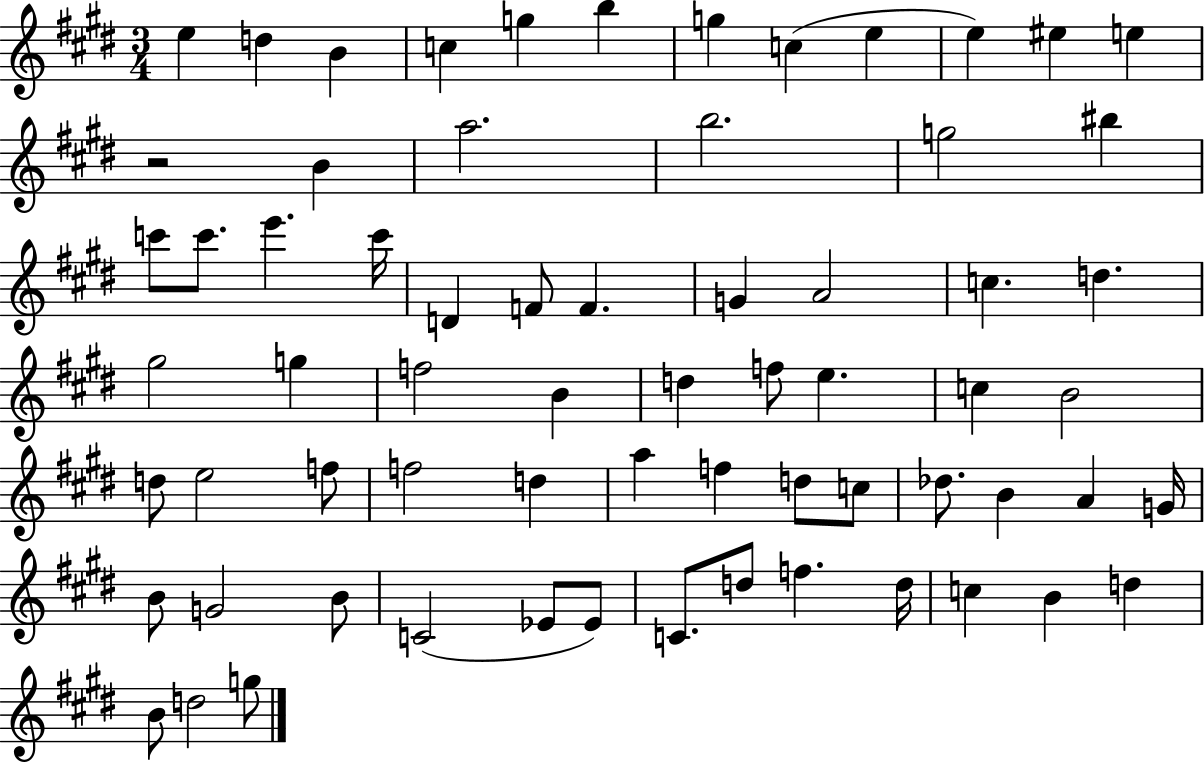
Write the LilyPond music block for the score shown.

{
  \clef treble
  \numericTimeSignature
  \time 3/4
  \key e \major
  e''4 d''4 b'4 | c''4 g''4 b''4 | g''4 c''4( e''4 | e''4) eis''4 e''4 | \break r2 b'4 | a''2. | b''2. | g''2 bis''4 | \break c'''8 c'''8. e'''4. c'''16 | d'4 f'8 f'4. | g'4 a'2 | c''4. d''4. | \break gis''2 g''4 | f''2 b'4 | d''4 f''8 e''4. | c''4 b'2 | \break d''8 e''2 f''8 | f''2 d''4 | a''4 f''4 d''8 c''8 | des''8. b'4 a'4 g'16 | \break b'8 g'2 b'8 | c'2( ees'8 ees'8) | c'8. d''8 f''4. d''16 | c''4 b'4 d''4 | \break b'8 d''2 g''8 | \bar "|."
}